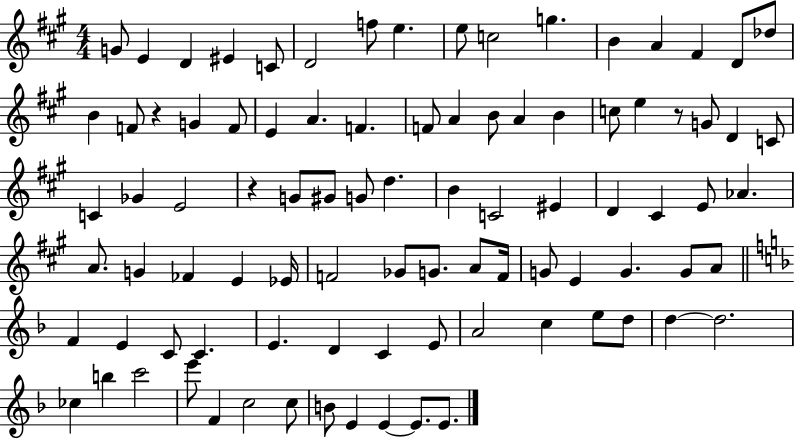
G4/e E4/q D4/q E#4/q C4/e D4/h F5/e E5/q. E5/e C5/h G5/q. B4/q A4/q F#4/q D4/e Db5/e B4/q F4/e R/q G4/q F4/e E4/q A4/q. F4/q. F4/e A4/q B4/e A4/q B4/q C5/e E5/q R/e G4/e D4/q C4/e C4/q Gb4/q E4/h R/q G4/e G#4/e G4/e D5/q. B4/q C4/h E#4/q D4/q C#4/q E4/e Ab4/q. A4/e. G4/q Fb4/q E4/q Eb4/s F4/h Gb4/e G4/e. A4/e F4/s G4/e E4/q G4/q. G4/e A4/e F4/q E4/q C4/e C4/q. E4/q. D4/q C4/q E4/e A4/h C5/q E5/e D5/e D5/q D5/h. Cb5/q B5/q C6/h E6/e F4/q C5/h C5/e B4/e E4/q E4/q E4/e. E4/e.